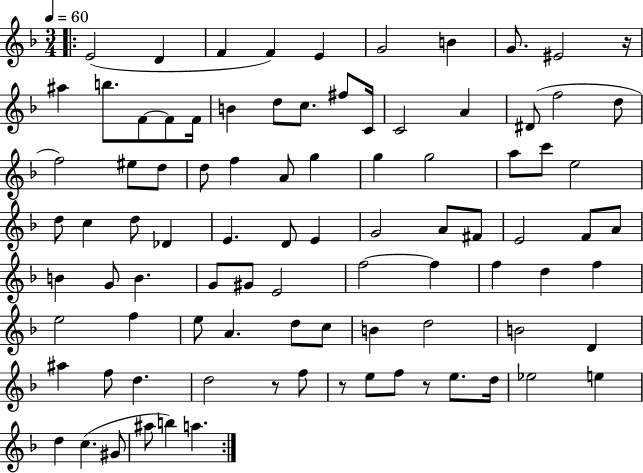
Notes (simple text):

E4/h D4/q F4/q F4/q E4/q G4/h B4/q G4/e. E#4/h R/s A#5/q B5/e. F4/e F4/e F4/s B4/q D5/e C5/e. F#5/e C4/s C4/h A4/q D#4/e F5/h D5/e F5/h E#5/e D5/e D5/e F5/q A4/e G5/q G5/q G5/h A5/e C6/e E5/h D5/e C5/q D5/e Db4/q E4/q. D4/e E4/q G4/h A4/e F#4/e E4/h F4/e A4/e B4/q G4/e B4/q. G4/e G#4/e E4/h F5/h F5/q F5/q D5/q F5/q E5/h F5/q E5/e A4/q. D5/e C5/e B4/q D5/h B4/h D4/q A#5/q F5/e D5/q. D5/h R/e F5/e R/e E5/e F5/e R/e E5/e. D5/s Eb5/h E5/q D5/q C5/q. G#4/e A#5/e B5/q A5/q.